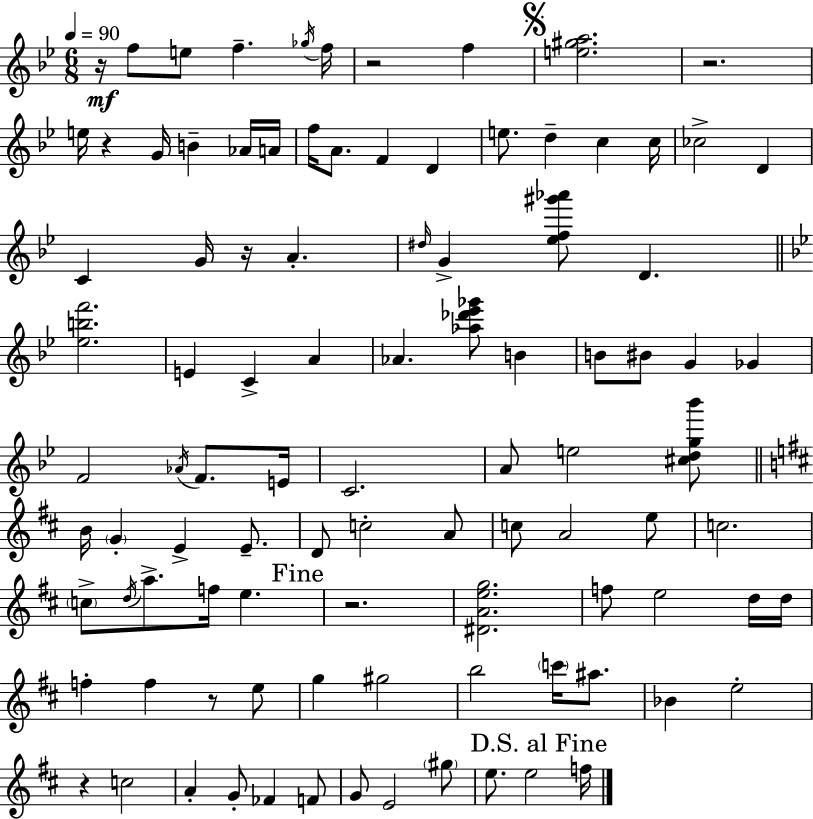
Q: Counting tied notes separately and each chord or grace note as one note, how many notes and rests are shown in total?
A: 98